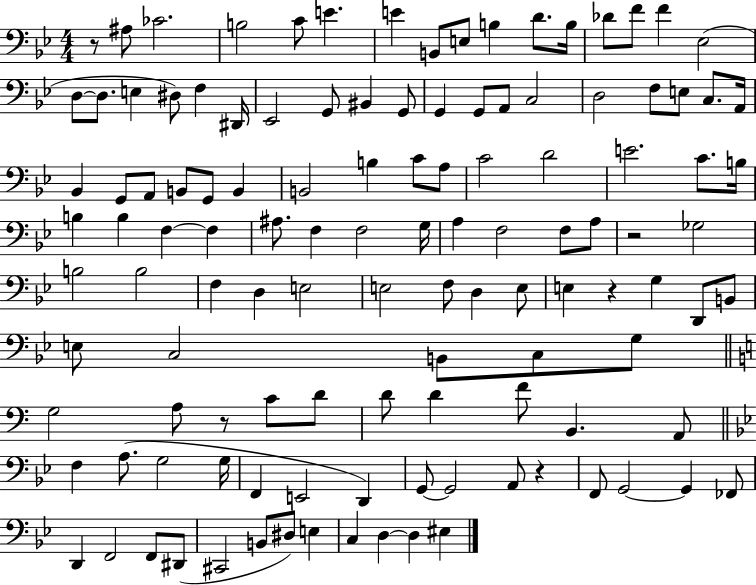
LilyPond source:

{
  \clef bass
  \numericTimeSignature
  \time 4/4
  \key bes \major
  r8 ais8 ces'2. | b2 c'8 e'4. | e'4 b,8 e8 b4 d'8. b16 | des'8 f'8 f'4 ees2( | \break d8~ d8. e4 dis8) f4 dis,16 | ees,2 g,8 bis,4 g,8 | g,4 g,8 a,8 c2 | d2 f8 e8 c8. a,16 | \break bes,4 g,8 a,8 b,8 g,8 b,4 | b,2 b4 c'8 a8 | c'2 d'2 | e'2. c'8. b16 | \break b4 b4 f4~ f4 | ais8. f4 f2 g16 | a4 f2 f8 a8 | r2 ges2 | \break b2 b2 | f4 d4 e2 | e2 f8 d4 e8 | e4 r4 g4 d,8 b,8 | \break e8 c2 b,8 c8 g8 | \bar "||" \break \key c \major g2 a8 r8 c'8 d'8 | d'8 d'4 f'8 b,4. a,8 | \bar "||" \break \key bes \major f4 a8.( g2 g16 | f,4 e,2 d,4) | g,8~ g,2 a,8 r4 | f,8 g,2~ g,4 fes,8 | \break d,4 f,2 f,8 dis,8( | cis,2 b,8 dis8) e4 | c4 d4~ d4 eis4 | \bar "|."
}